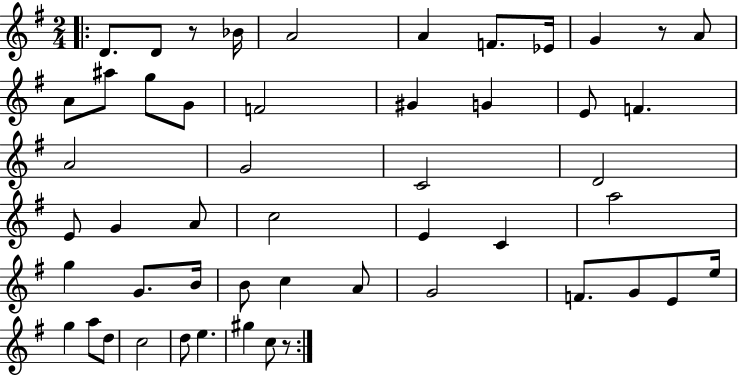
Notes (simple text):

D4/e. D4/e R/e Bb4/s A4/h A4/q F4/e. Eb4/s G4/q R/e A4/e A4/e A#5/e G5/e G4/e F4/h G#4/q G4/q E4/e F4/q. A4/h G4/h C4/h D4/h E4/e G4/q A4/e C5/h E4/q C4/q A5/h G5/q G4/e. B4/s B4/e C5/q A4/e G4/h F4/e. G4/e E4/e E5/s G5/q A5/e D5/e C5/h D5/e E5/q. G#5/q C5/e R/e